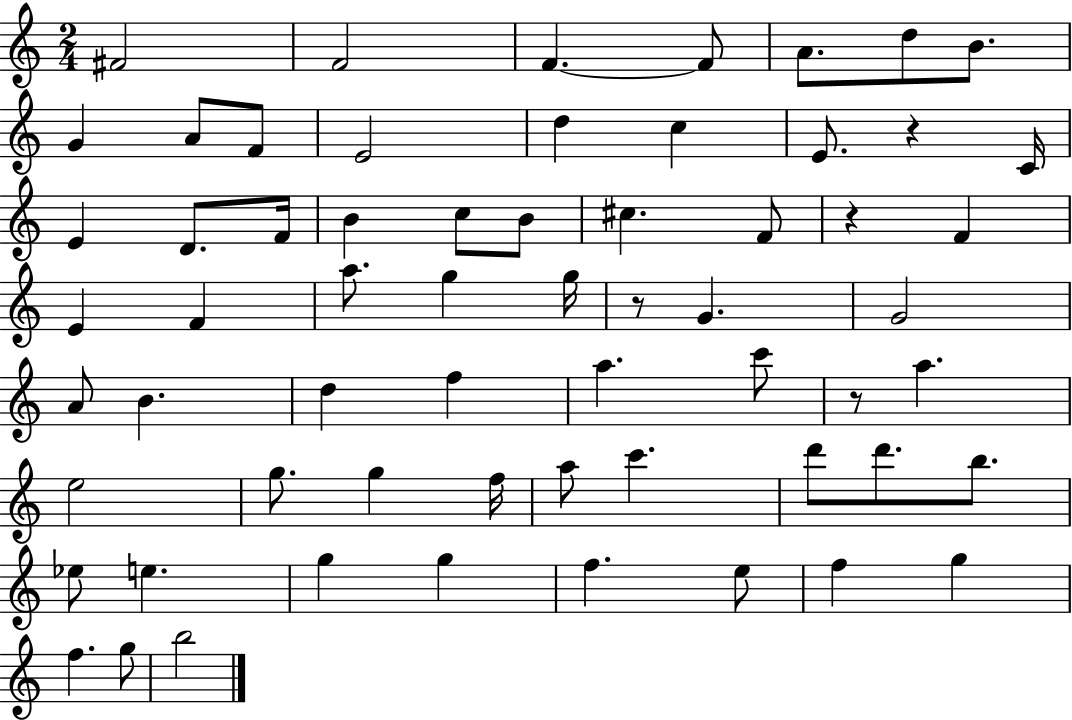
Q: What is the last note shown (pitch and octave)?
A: B5